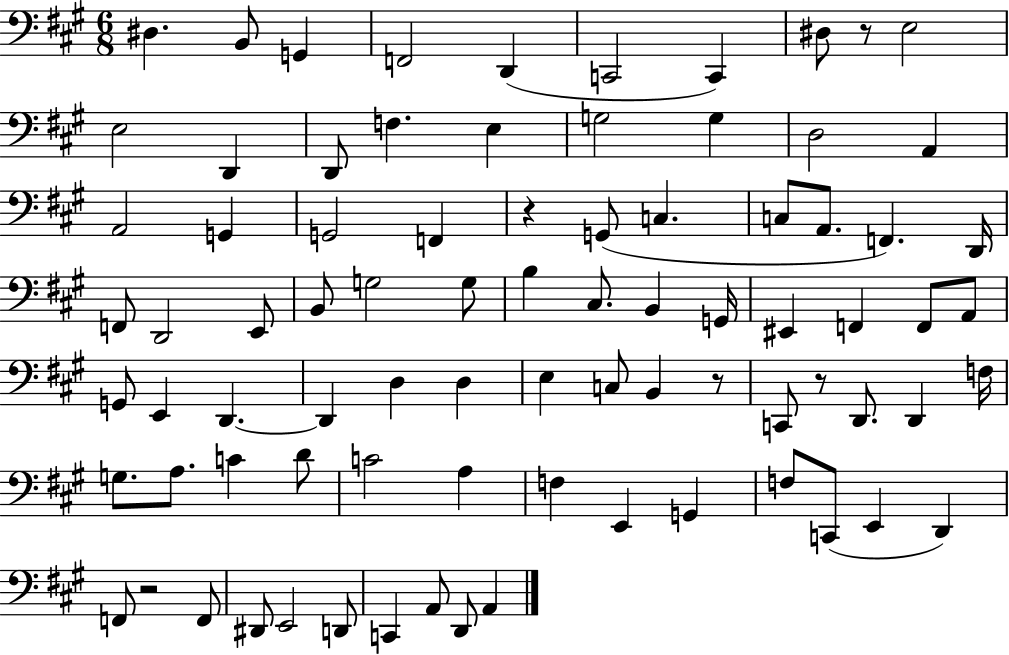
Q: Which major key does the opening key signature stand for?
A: A major